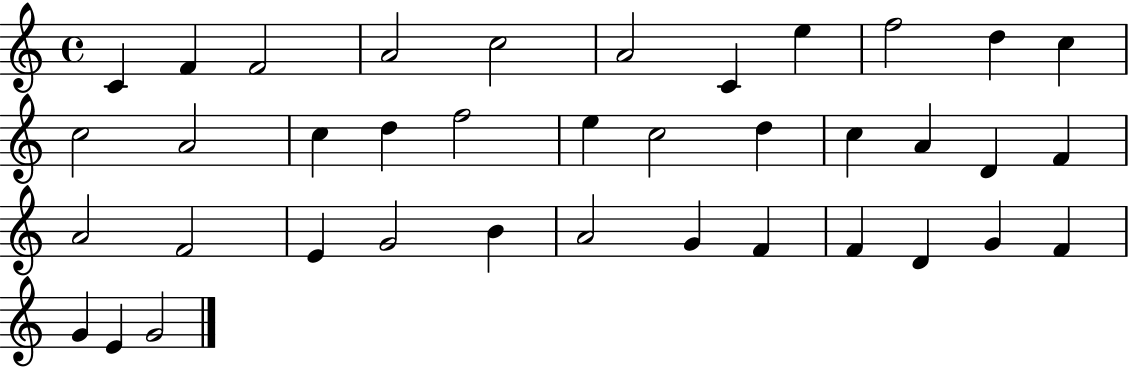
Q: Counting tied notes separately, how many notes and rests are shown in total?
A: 38